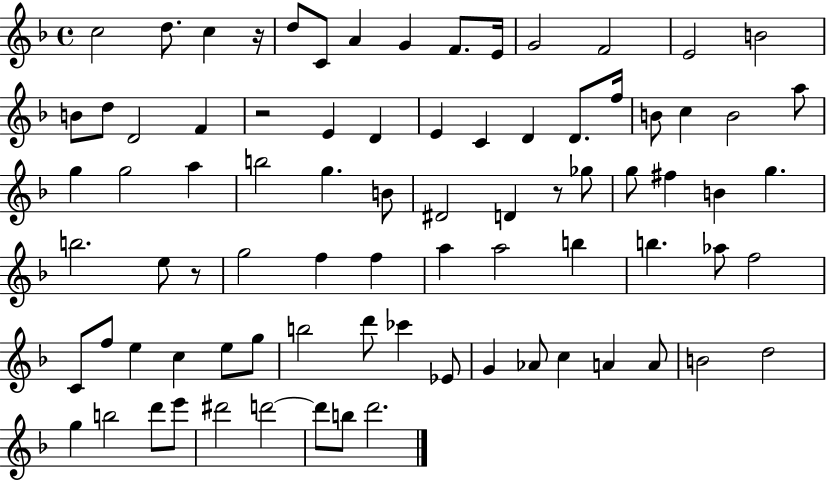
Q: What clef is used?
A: treble